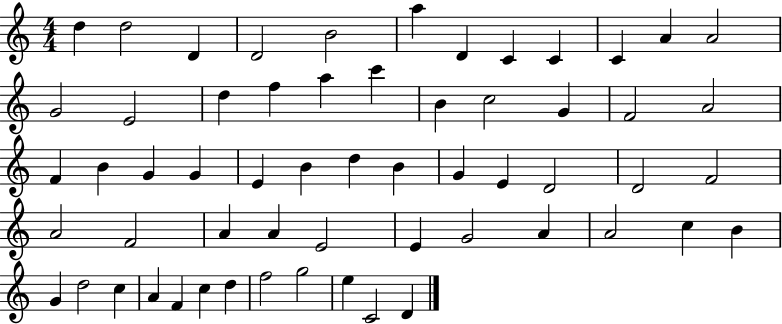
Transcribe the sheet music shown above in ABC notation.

X:1
T:
M:4/4
L:1/8
K:C
d2 d4 D2 | D4 B4 | a2 D2 C2 C2 | C2 A2 A4 |
G4 E4 | d2 f2 a2 c'2 | B2 c4 G2 | F4 A4 |
F2 B2 G2 G2 | E2 B2 d2 B2 | G2 E2 D4 | D4 F4 |
A4 F4 | A2 A2 E4 | E2 G4 A2 | A4 c2 B2 |
G2 d4 c2 | A2 F2 c2 d2 | f4 g4 | e2 C4 D2 |]